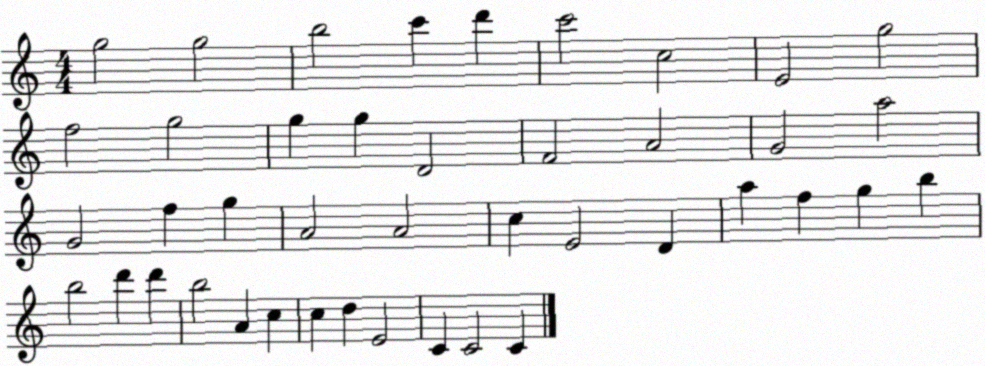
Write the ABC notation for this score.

X:1
T:
M:4/4
L:1/8
K:C
g4 g4 | b4 c'2 d'2 | c'4 c4 | E4 g4 |
f4 g4 | g2 g2 D4 | F4 A4 | G4 a4 |
G4 f2 g2 | A4 A4 | c2 E4 D2 | a2 f2 g2 b2 |
b4 d'2 d'2 | b4 A2 c2 | c2 d2 E4 | C2 C4 C2 |]